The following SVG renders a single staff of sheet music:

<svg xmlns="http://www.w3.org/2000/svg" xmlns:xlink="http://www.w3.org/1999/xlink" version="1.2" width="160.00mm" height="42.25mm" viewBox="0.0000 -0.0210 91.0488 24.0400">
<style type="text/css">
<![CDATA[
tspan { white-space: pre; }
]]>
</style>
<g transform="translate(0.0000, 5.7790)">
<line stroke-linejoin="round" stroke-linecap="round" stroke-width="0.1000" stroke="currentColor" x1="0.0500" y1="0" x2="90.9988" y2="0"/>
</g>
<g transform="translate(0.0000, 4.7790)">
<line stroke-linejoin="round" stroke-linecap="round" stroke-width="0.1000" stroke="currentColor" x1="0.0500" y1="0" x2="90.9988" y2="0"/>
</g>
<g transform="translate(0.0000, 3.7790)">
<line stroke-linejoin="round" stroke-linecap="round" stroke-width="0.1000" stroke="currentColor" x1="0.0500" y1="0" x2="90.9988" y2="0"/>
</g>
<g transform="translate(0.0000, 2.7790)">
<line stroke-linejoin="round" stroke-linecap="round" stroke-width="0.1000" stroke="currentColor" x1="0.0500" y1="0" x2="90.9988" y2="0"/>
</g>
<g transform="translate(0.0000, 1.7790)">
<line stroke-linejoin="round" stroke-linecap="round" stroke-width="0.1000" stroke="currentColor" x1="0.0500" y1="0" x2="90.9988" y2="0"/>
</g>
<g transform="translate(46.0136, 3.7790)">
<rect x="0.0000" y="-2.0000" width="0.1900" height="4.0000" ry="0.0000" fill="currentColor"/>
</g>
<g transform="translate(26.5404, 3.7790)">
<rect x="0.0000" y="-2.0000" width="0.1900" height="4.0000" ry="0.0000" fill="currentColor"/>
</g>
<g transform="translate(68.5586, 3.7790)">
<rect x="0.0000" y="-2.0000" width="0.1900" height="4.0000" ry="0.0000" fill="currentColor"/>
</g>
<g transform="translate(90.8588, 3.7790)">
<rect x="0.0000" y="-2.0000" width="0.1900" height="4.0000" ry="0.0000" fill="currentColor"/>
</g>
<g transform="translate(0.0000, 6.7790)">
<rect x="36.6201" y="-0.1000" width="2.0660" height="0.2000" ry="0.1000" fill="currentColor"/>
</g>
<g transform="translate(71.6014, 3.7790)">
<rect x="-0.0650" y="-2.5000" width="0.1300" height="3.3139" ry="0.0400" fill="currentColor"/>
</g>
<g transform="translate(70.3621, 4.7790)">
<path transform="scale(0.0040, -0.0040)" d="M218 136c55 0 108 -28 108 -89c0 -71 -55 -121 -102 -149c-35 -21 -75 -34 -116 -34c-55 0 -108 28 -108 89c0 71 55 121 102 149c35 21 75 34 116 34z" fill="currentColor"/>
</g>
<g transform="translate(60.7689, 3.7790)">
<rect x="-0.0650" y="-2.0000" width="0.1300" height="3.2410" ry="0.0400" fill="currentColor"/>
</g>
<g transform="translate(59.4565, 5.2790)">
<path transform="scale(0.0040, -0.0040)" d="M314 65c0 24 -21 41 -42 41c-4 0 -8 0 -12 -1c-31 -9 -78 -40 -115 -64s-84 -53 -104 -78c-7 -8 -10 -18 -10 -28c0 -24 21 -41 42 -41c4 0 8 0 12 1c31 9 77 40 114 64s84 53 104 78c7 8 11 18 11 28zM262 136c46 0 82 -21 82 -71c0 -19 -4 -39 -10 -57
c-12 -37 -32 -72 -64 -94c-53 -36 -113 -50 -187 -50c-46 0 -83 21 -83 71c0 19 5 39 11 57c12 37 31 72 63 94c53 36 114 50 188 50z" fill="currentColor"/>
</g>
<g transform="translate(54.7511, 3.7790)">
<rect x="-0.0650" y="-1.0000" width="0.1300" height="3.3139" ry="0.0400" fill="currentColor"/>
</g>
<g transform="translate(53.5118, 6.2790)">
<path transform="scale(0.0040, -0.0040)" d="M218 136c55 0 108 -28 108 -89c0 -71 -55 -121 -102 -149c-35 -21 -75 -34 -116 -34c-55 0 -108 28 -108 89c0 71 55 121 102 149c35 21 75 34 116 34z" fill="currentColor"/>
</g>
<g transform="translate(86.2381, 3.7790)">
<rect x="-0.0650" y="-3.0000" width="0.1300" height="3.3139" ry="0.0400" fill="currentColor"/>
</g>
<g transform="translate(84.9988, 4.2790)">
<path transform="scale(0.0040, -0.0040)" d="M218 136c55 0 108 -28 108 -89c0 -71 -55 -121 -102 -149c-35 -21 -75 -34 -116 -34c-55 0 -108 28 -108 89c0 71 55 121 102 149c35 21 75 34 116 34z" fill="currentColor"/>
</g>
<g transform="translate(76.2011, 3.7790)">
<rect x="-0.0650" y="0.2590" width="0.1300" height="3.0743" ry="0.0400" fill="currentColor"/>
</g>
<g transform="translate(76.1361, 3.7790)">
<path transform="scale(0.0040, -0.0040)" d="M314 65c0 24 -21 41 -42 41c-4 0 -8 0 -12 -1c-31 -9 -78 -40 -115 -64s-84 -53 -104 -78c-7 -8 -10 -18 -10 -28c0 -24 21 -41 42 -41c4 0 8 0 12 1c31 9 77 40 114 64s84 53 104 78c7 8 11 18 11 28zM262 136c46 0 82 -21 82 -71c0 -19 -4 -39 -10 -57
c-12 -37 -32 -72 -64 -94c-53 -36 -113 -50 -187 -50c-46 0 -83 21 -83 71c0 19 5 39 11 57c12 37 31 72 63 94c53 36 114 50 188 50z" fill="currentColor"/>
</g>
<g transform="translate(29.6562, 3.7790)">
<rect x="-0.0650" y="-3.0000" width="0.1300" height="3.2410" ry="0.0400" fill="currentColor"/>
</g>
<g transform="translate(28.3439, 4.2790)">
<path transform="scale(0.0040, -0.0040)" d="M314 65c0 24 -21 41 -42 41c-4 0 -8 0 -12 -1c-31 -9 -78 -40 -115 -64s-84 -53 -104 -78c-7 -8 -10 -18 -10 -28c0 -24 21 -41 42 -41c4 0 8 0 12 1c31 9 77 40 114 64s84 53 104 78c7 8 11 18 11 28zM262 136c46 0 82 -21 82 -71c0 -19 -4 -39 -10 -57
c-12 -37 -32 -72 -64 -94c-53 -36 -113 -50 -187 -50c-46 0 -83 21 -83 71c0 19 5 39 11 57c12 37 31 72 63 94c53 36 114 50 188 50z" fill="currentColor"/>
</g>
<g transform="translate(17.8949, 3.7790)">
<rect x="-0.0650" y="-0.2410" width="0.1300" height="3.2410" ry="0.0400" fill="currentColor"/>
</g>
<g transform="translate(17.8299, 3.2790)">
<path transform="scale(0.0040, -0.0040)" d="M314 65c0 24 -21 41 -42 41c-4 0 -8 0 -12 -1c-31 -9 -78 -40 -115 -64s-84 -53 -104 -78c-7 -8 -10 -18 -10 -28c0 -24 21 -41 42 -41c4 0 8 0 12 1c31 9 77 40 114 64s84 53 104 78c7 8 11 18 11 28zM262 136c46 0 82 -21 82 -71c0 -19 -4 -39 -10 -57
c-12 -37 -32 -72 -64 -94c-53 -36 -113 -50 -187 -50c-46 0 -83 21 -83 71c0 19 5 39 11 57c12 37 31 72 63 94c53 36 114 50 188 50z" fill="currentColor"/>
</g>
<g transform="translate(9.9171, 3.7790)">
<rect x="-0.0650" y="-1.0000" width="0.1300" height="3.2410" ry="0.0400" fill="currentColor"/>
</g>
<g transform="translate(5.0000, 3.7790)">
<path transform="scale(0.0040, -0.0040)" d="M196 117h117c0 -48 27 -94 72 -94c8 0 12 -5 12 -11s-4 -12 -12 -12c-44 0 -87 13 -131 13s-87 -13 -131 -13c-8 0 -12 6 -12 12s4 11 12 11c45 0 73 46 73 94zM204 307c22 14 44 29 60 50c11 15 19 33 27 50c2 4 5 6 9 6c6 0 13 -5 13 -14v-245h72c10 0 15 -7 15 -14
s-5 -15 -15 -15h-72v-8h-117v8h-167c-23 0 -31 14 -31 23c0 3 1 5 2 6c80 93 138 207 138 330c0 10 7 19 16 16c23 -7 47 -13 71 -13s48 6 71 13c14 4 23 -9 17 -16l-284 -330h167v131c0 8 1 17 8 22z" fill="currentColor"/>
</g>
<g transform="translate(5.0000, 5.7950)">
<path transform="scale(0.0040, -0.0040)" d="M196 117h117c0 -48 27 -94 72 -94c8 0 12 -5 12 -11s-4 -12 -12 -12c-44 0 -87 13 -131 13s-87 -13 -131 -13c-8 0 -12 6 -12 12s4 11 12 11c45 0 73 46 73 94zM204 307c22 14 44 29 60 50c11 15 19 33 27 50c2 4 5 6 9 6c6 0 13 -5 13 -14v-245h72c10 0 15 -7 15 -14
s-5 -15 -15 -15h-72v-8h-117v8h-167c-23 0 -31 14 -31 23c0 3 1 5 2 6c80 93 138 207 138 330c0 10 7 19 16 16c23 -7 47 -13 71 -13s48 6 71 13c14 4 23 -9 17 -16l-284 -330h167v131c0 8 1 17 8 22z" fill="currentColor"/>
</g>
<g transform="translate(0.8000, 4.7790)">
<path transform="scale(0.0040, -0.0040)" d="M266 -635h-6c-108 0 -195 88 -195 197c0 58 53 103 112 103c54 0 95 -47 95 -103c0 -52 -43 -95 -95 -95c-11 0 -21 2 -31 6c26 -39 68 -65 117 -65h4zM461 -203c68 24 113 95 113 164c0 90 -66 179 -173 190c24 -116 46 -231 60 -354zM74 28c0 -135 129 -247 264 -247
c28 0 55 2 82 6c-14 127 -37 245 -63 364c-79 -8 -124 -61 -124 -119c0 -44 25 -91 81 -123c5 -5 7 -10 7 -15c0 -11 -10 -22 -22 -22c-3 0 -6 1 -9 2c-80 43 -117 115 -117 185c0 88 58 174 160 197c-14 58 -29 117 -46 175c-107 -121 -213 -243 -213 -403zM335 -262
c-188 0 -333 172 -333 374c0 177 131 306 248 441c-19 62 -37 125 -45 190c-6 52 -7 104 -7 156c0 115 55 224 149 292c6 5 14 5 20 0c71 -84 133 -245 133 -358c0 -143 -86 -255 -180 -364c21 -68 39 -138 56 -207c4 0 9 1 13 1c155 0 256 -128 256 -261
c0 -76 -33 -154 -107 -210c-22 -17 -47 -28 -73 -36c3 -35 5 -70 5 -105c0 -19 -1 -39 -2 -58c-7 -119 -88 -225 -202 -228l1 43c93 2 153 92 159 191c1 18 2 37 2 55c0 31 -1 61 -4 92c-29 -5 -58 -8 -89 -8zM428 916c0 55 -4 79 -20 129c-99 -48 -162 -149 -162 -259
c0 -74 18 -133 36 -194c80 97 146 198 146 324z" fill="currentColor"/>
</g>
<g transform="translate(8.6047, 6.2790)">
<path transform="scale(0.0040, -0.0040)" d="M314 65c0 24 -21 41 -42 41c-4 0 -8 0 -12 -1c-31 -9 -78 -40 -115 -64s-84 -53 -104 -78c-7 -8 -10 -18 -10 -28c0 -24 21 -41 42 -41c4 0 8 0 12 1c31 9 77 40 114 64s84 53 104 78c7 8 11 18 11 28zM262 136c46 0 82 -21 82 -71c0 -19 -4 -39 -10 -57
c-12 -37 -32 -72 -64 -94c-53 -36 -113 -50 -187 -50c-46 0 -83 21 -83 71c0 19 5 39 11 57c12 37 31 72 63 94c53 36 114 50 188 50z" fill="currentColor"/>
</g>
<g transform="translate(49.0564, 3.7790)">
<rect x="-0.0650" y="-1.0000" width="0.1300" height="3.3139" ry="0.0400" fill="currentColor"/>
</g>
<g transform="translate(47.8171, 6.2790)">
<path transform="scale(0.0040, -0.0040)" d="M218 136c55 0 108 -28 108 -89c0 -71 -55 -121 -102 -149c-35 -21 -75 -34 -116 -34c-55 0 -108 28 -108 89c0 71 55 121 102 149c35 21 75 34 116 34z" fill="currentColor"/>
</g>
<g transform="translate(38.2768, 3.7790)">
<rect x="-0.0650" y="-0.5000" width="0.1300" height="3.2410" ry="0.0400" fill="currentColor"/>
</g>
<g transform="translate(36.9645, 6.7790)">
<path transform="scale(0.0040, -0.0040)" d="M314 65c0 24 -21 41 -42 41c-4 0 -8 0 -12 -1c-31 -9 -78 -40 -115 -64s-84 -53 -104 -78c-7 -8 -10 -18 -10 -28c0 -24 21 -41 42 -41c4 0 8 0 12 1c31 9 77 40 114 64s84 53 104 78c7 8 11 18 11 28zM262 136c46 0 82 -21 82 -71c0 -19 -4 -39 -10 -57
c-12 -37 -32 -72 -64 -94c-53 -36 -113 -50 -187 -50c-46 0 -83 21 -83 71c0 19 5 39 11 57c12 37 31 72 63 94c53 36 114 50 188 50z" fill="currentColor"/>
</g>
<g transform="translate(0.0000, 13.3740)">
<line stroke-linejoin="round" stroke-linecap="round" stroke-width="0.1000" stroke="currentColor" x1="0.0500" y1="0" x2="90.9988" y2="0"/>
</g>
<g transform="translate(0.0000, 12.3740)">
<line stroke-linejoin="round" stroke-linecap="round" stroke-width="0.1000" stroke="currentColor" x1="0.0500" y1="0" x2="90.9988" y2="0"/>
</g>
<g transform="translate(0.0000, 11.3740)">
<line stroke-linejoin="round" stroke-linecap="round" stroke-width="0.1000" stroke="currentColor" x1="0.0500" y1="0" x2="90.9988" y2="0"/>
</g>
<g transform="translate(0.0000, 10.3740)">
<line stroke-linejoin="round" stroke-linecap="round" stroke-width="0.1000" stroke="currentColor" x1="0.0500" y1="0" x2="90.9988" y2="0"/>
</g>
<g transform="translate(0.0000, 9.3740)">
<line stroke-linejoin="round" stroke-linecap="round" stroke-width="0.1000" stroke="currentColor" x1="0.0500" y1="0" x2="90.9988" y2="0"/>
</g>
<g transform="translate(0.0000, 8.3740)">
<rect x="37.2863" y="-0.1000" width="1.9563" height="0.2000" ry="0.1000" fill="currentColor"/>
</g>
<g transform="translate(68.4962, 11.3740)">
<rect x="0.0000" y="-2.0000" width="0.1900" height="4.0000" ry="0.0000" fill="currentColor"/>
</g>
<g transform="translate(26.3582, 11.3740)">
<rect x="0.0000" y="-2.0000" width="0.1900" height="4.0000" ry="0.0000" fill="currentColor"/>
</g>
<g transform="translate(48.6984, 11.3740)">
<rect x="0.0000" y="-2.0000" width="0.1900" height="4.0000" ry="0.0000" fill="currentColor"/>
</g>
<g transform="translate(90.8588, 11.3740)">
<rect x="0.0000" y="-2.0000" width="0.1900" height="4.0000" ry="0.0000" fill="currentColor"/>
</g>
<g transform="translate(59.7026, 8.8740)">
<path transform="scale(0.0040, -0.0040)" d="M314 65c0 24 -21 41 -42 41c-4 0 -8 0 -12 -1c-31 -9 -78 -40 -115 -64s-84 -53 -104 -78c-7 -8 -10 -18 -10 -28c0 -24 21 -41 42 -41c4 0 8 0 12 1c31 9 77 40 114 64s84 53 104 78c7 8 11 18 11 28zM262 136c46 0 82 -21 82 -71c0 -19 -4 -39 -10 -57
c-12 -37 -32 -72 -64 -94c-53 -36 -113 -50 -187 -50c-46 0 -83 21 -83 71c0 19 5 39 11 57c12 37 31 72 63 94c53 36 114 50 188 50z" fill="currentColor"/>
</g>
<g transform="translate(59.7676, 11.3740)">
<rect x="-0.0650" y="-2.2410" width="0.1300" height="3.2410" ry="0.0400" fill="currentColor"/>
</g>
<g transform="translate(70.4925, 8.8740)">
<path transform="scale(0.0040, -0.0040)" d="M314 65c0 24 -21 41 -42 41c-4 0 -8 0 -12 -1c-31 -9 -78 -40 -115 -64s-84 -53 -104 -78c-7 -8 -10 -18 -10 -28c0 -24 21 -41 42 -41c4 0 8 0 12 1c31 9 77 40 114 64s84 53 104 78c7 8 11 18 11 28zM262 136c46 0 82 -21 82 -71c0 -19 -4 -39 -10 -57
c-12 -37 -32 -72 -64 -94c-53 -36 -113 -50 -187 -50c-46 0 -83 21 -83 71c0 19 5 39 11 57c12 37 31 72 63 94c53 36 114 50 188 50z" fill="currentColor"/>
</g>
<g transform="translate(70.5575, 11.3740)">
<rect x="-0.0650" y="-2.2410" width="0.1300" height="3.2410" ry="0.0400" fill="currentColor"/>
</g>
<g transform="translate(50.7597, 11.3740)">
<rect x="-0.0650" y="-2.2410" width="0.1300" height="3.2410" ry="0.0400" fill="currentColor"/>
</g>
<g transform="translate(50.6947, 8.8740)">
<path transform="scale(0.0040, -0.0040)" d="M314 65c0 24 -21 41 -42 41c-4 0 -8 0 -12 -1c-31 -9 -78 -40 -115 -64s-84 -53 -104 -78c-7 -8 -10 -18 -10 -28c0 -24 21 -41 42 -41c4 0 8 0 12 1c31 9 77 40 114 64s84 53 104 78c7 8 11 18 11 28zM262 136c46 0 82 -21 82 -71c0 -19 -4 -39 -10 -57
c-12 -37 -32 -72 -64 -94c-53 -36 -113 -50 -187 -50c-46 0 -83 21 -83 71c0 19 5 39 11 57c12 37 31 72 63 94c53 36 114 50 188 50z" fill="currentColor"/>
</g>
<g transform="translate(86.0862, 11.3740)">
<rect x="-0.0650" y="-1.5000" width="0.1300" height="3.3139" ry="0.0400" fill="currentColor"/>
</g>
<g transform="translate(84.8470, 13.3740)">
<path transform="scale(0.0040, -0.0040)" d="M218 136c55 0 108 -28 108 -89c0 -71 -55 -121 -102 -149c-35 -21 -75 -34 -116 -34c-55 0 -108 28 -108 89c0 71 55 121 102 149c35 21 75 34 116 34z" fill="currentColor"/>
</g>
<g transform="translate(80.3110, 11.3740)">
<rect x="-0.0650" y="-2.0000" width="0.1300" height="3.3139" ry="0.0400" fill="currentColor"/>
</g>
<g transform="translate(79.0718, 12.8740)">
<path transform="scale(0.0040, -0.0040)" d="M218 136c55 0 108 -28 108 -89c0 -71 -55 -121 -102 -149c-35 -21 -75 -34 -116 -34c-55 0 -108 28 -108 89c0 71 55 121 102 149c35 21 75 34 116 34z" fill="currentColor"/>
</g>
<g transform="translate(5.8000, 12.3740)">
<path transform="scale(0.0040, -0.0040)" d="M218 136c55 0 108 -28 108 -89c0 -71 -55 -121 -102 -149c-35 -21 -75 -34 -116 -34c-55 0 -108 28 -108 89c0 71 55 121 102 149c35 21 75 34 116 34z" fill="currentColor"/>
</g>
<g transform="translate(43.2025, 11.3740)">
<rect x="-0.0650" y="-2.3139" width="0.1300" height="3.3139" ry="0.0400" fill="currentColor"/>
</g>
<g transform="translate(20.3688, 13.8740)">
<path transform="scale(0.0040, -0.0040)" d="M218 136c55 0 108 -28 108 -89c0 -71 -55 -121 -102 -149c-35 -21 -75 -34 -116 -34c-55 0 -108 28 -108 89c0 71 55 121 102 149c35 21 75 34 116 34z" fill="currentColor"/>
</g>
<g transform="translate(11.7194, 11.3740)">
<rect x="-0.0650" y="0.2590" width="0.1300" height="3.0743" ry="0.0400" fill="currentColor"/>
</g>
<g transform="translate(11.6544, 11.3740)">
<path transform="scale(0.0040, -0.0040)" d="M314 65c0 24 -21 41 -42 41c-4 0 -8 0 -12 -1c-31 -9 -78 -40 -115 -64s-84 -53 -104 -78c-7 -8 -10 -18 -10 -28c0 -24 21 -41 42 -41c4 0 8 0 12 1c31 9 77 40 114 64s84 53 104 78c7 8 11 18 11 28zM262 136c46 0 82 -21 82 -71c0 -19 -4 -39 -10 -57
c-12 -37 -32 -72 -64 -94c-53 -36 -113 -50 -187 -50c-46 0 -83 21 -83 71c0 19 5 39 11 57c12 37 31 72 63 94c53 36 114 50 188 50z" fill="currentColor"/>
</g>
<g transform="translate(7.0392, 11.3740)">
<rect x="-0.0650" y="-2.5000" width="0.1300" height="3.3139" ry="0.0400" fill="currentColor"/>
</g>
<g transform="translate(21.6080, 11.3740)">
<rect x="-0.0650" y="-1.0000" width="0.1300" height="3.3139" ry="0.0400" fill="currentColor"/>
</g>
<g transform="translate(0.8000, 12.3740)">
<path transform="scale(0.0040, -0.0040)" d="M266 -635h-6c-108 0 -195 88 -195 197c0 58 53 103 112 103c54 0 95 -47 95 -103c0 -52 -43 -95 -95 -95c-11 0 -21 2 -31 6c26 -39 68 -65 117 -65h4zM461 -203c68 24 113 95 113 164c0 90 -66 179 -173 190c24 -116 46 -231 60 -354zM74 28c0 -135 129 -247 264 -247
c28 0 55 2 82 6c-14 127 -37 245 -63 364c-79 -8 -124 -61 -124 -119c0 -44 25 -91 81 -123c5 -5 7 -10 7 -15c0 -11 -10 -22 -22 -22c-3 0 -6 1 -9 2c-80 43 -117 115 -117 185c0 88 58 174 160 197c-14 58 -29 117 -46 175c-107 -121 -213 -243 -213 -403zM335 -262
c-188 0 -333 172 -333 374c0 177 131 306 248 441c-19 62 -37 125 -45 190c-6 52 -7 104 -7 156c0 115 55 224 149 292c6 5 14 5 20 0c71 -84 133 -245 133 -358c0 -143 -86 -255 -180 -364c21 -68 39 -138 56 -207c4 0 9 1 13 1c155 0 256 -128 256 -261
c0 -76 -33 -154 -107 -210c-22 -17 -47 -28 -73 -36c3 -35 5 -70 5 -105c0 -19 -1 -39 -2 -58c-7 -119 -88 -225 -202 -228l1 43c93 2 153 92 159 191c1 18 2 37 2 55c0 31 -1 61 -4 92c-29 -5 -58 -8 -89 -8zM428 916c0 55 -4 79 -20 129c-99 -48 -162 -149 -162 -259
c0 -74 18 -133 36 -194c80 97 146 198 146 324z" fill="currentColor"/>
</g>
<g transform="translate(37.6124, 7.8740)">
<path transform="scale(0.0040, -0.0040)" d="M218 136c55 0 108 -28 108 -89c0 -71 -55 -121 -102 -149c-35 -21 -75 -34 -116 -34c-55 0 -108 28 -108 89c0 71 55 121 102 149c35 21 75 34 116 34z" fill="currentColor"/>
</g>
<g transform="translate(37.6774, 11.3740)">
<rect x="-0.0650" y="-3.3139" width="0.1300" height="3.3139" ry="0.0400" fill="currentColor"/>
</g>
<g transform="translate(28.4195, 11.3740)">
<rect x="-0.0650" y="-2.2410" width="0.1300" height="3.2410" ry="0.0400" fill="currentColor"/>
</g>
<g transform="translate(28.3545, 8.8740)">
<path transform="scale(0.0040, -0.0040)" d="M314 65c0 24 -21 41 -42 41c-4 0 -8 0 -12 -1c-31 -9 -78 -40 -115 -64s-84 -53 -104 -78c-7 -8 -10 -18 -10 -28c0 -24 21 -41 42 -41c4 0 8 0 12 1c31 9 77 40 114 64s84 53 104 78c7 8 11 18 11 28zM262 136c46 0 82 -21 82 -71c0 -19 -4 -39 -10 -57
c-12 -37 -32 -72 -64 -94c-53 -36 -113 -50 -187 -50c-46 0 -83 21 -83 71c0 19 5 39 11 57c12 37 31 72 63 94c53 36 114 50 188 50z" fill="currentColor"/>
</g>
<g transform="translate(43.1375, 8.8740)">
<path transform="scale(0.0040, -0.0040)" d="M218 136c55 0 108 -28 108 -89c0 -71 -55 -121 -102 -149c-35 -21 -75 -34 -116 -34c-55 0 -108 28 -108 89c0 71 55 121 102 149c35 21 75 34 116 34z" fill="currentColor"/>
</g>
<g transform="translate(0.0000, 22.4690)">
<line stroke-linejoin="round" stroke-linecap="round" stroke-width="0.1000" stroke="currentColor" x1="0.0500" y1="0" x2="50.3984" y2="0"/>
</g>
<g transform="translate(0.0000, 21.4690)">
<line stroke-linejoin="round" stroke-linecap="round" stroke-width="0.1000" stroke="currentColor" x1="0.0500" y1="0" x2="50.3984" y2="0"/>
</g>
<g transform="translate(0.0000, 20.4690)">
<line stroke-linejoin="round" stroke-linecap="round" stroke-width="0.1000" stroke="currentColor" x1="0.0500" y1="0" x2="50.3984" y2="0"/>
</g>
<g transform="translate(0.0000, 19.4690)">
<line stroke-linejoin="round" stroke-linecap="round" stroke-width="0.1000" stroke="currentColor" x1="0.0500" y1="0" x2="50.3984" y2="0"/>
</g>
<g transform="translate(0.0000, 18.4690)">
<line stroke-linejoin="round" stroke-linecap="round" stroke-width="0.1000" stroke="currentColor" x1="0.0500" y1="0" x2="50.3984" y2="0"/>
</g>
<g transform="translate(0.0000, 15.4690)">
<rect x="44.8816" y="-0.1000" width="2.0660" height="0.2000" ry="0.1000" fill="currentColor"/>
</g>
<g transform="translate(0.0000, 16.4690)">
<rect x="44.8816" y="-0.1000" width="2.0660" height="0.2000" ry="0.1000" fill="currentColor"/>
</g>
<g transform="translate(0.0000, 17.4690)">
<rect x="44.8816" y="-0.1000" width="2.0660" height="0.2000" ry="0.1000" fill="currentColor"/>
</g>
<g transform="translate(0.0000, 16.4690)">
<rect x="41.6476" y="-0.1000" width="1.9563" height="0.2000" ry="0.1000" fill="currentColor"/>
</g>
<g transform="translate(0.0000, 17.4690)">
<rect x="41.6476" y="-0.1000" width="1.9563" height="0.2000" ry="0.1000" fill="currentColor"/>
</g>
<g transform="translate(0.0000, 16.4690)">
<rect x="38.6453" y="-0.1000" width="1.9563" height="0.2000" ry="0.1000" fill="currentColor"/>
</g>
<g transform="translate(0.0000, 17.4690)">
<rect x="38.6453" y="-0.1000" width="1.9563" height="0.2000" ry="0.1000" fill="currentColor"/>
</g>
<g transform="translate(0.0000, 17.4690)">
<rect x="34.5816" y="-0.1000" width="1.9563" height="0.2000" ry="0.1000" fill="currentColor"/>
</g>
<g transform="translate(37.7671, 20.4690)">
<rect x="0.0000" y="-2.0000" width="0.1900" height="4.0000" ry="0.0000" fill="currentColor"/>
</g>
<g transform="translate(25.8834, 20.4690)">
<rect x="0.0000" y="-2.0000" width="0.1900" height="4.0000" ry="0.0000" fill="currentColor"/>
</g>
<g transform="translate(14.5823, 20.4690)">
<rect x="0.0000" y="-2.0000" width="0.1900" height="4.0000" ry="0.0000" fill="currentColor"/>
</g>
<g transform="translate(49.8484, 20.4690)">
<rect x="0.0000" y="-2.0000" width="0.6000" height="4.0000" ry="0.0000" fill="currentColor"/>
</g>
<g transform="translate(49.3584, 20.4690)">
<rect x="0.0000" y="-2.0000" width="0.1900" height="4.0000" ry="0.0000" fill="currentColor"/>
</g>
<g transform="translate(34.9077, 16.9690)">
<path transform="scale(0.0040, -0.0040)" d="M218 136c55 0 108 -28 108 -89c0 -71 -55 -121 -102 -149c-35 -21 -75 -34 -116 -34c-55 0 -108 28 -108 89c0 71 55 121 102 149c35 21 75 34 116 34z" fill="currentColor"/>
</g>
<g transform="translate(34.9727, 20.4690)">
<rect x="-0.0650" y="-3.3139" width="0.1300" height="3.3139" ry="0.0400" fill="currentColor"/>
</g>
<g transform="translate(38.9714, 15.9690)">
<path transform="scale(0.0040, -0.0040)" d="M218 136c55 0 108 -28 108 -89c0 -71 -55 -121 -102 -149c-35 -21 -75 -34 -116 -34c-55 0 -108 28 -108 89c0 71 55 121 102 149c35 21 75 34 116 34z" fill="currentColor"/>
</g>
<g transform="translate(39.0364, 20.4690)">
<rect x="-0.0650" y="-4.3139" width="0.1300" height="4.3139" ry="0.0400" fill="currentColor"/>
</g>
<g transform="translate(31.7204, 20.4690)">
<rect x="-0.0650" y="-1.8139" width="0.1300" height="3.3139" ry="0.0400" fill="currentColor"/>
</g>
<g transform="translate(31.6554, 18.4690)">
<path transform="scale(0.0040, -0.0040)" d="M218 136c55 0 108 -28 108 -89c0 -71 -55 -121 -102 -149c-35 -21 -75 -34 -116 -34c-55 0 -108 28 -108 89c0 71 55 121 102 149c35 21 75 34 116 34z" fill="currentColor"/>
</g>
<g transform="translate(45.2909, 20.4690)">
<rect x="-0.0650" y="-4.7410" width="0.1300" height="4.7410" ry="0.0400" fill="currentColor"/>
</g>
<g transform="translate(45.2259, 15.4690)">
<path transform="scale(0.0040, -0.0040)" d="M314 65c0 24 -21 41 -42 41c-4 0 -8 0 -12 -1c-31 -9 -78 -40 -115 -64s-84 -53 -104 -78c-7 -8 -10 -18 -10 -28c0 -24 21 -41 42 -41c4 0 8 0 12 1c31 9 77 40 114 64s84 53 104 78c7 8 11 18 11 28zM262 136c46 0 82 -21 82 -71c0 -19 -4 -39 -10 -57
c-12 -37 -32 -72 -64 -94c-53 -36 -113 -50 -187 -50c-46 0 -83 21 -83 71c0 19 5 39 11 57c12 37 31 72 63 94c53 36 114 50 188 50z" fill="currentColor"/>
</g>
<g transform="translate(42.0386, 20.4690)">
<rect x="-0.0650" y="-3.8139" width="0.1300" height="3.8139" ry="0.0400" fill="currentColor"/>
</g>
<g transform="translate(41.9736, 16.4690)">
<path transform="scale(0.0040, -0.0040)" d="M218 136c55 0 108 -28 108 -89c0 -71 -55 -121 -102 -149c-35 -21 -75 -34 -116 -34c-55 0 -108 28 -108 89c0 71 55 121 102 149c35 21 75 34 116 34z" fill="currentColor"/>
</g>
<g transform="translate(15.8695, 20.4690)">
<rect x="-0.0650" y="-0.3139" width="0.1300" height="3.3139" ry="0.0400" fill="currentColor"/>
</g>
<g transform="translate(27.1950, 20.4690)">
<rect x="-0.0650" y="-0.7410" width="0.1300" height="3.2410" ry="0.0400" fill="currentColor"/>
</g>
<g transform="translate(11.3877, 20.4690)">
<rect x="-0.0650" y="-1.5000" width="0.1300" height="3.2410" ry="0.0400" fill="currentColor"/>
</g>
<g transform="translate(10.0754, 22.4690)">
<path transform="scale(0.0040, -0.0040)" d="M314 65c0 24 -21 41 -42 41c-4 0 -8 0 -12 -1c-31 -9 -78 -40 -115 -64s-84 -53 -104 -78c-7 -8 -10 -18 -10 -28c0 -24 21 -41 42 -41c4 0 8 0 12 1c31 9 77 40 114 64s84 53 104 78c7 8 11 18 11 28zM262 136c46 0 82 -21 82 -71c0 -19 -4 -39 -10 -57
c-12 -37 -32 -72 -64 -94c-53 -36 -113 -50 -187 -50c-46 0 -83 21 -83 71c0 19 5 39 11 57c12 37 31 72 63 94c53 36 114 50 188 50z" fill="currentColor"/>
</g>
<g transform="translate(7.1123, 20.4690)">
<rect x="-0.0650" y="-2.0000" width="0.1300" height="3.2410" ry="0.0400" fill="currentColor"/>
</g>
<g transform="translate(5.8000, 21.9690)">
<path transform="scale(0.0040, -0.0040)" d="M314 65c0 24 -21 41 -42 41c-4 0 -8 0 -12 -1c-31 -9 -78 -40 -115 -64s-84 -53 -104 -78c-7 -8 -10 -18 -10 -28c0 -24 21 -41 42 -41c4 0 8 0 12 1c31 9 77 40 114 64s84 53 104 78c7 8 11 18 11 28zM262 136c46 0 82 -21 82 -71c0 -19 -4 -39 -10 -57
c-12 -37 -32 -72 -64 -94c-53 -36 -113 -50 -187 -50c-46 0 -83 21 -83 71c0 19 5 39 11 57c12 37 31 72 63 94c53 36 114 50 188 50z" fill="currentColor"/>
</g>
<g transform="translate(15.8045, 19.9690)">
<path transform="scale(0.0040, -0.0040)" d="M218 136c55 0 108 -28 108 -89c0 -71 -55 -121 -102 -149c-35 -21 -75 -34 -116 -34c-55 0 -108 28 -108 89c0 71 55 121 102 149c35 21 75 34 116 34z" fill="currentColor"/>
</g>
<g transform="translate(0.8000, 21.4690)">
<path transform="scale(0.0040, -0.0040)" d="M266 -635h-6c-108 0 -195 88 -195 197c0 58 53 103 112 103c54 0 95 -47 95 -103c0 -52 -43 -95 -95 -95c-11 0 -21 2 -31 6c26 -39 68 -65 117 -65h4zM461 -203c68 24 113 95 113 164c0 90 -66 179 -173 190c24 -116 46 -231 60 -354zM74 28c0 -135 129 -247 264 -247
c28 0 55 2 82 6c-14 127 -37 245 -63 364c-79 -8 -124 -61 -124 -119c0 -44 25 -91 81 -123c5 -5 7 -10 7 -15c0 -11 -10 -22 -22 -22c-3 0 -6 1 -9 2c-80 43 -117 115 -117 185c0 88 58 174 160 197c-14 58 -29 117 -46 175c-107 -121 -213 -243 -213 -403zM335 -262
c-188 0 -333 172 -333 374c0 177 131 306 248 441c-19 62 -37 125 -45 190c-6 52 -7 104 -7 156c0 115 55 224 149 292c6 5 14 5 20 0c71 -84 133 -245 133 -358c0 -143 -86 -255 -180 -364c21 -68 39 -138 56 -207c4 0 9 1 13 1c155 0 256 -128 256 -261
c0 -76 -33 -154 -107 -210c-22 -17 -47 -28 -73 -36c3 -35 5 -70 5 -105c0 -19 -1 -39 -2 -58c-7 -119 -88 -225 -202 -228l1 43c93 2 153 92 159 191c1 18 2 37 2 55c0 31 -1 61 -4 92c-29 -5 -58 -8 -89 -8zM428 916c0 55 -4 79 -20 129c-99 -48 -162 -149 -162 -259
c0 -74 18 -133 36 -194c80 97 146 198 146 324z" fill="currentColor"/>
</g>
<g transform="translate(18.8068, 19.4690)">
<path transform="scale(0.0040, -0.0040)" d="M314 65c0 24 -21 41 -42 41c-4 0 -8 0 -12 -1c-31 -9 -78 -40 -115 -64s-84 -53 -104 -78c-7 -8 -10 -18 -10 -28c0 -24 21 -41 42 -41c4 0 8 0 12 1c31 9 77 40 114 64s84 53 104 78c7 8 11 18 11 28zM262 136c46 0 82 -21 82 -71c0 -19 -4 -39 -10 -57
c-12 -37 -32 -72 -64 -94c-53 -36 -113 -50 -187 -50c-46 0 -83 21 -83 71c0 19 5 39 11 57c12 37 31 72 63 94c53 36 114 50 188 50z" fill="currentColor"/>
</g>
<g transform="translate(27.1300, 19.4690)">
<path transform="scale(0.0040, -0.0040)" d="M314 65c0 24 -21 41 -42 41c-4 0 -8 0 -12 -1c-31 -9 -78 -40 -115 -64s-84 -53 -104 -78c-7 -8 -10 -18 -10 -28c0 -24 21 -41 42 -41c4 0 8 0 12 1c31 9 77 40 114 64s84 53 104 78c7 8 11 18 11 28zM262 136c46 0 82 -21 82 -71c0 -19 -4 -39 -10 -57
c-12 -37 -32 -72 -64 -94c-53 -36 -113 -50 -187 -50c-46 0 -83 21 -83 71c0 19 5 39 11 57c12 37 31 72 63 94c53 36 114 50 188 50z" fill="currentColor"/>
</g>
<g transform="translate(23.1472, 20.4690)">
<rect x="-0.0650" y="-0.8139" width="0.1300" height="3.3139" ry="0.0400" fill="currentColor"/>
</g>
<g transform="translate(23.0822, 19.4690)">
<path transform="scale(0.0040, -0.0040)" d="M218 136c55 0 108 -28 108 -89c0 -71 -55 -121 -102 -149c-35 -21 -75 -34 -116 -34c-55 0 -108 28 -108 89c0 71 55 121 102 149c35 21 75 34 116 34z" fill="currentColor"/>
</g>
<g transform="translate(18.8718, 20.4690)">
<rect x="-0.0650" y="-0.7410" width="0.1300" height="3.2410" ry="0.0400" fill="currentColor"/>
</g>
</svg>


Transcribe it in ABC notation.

X:1
T:
M:4/4
L:1/8
K:C
D4 c4 | A4 C4 | D2 D2 F4 | G2 B4 A2 |
G2 B4 D2 | g4 b2 g2 | g4 g4 | g4 F2 E2 |
F4 E4 | c2 d4 d2 | d4 f2 b2 | d'2 c'2 e'4 |]